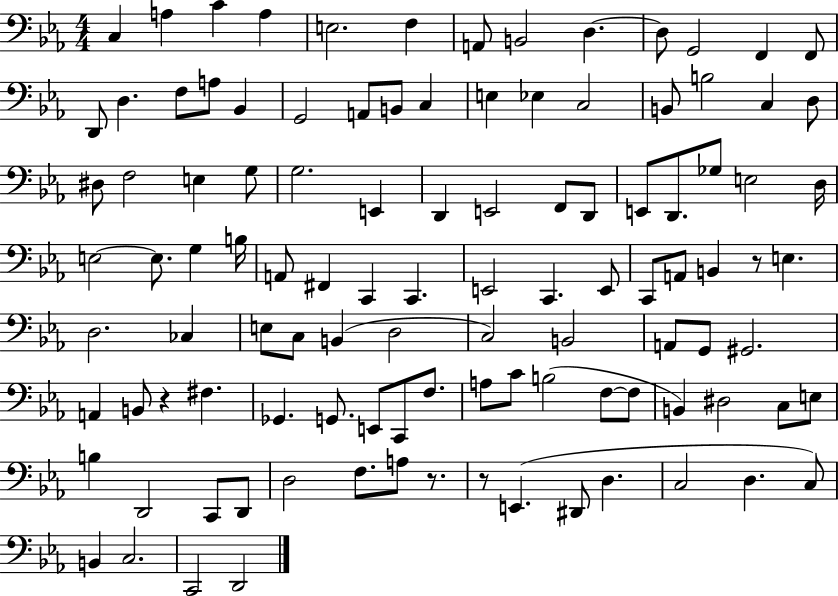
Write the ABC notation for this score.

X:1
T:
M:4/4
L:1/8
K:Eb clef=bass
C,2 =A,2 C2 =A,2 | =E,6 F,2 | =A,, =B,,4 D,3- | D, G,,4 F,,2 F,, |
D,, D,3 F, =A, B,,2 | G,,4 =A,, =B,, C,2 | =E,2 _E,2 C,4 | =B,, =B,4 C,2 D, |
^D, F,4 =E,2 G, | G,6 =E,,2 | D,,2 =E,,4 F,, D,, | =E,, D,,3/2 _G, =E,4 D,/2 |
=E,4- =E,3/2 G,2 =B,/2 | =A,, ^F,,2 C,,2 C,,3 | =E,,4 C,,3 =E,, | C,, =A,, =B,,2 z =E,3 |
D,6 _C,2 | =E, C, (=B,,2 D,4 | C,4) =B,,4 | =A,, G,, ^G,,6 |
=A,,2 =B,, z2 ^F,3 | _G,,3 =G,,3/2 =E,, C,, F,3/2 | =A, C (=B,4 F,- F, | =B,,2) ^D,4 C, =E, |
=B,2 D,,4 C,, D,, | D,4 F,3/2 =A, z3/2 | z (=E,,3 ^D,, =D,3 | C,4 D,3 C,) |
=B,,2 C,6 | C,,4 D,,4 |]